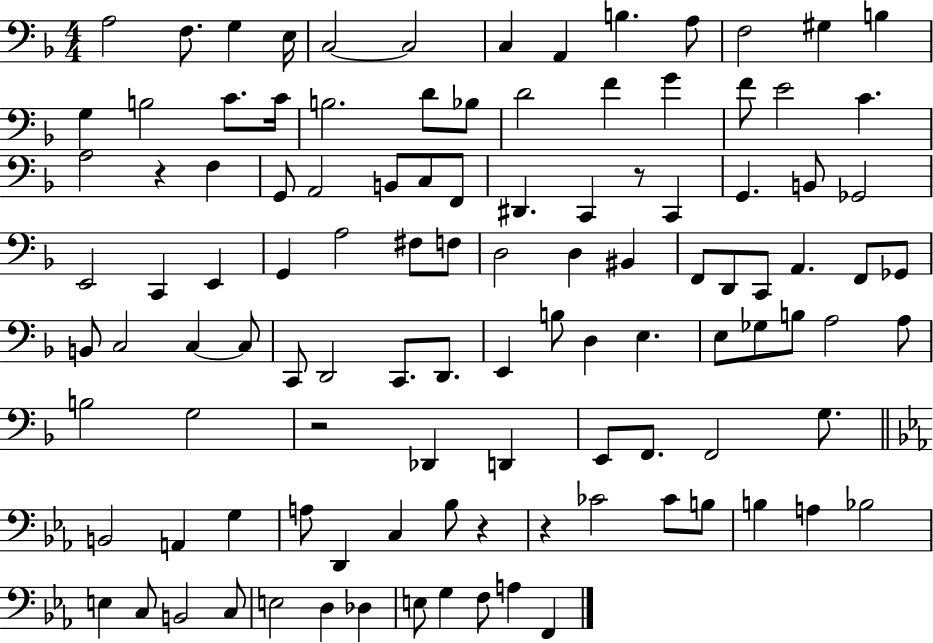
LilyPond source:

{
  \clef bass
  \numericTimeSignature
  \time 4/4
  \key f \major
  a2 f8. g4 e16 | c2~ c2 | c4 a,4 b4. a8 | f2 gis4 b4 | \break g4 b2 c'8. c'16 | b2. d'8 bes8 | d'2 f'4 g'4 | f'8 e'2 c'4. | \break a2 r4 f4 | g,8 a,2 b,8 c8 f,8 | dis,4. c,4 r8 c,4 | g,4. b,8 ges,2 | \break e,2 c,4 e,4 | g,4 a2 fis8 f8 | d2 d4 bis,4 | f,8 d,8 c,8 a,4. f,8 ges,8 | \break b,8 c2 c4~ c8 | c,8 d,2 c,8. d,8. | e,4 b8 d4 e4. | e8 ges8 b8 a2 a8 | \break b2 g2 | r2 des,4 d,4 | e,8 f,8. f,2 g8. | \bar "||" \break \key ees \major b,2 a,4 g4 | a8 d,4 c4 bes8 r4 | r4 ces'2 ces'8 b8 | b4 a4 bes2 | \break e4 c8 b,2 c8 | e2 d4 des4 | e8 g4 f8 a4 f,4 | \bar "|."
}